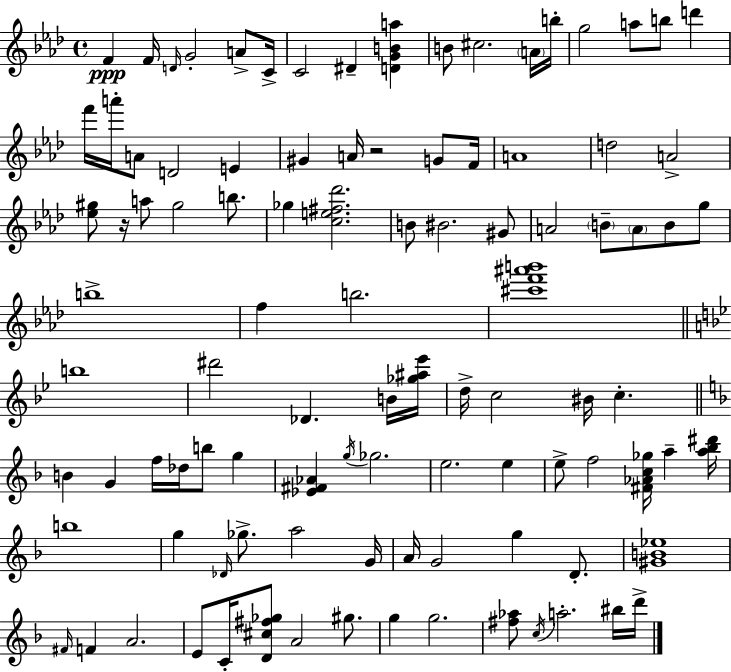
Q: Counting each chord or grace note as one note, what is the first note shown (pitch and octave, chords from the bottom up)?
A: F4